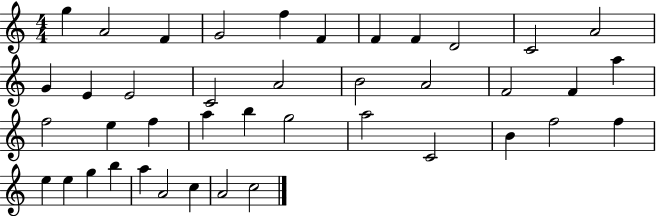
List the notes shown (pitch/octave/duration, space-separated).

G5/q A4/h F4/q G4/h F5/q F4/q F4/q F4/q D4/h C4/h A4/h G4/q E4/q E4/h C4/h A4/h B4/h A4/h F4/h F4/q A5/q F5/h E5/q F5/q A5/q B5/q G5/h A5/h C4/h B4/q F5/h F5/q E5/q E5/q G5/q B5/q A5/q A4/h C5/q A4/h C5/h